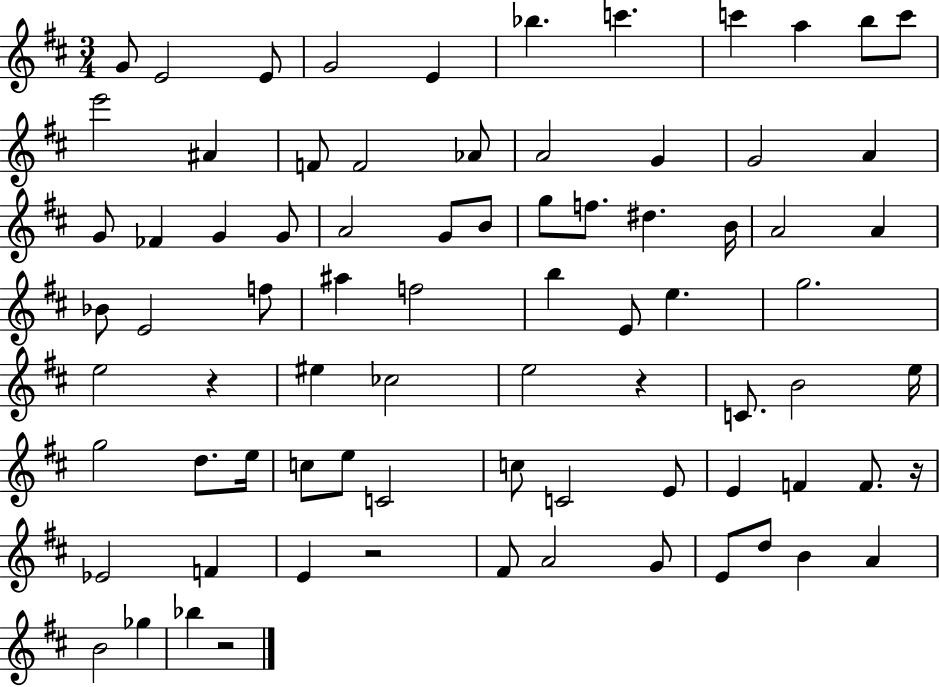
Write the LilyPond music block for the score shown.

{
  \clef treble
  \numericTimeSignature
  \time 3/4
  \key d \major
  g'8 e'2 e'8 | g'2 e'4 | bes''4. c'''4. | c'''4 a''4 b''8 c'''8 | \break e'''2 ais'4 | f'8 f'2 aes'8 | a'2 g'4 | g'2 a'4 | \break g'8 fes'4 g'4 g'8 | a'2 g'8 b'8 | g''8 f''8. dis''4. b'16 | a'2 a'4 | \break bes'8 e'2 f''8 | ais''4 f''2 | b''4 e'8 e''4. | g''2. | \break e''2 r4 | eis''4 ces''2 | e''2 r4 | c'8. b'2 e''16 | \break g''2 d''8. e''16 | c''8 e''8 c'2 | c''8 c'2 e'8 | e'4 f'4 f'8. r16 | \break ees'2 f'4 | e'4 r2 | fis'8 a'2 g'8 | e'8 d''8 b'4 a'4 | \break b'2 ges''4 | bes''4 r2 | \bar "|."
}